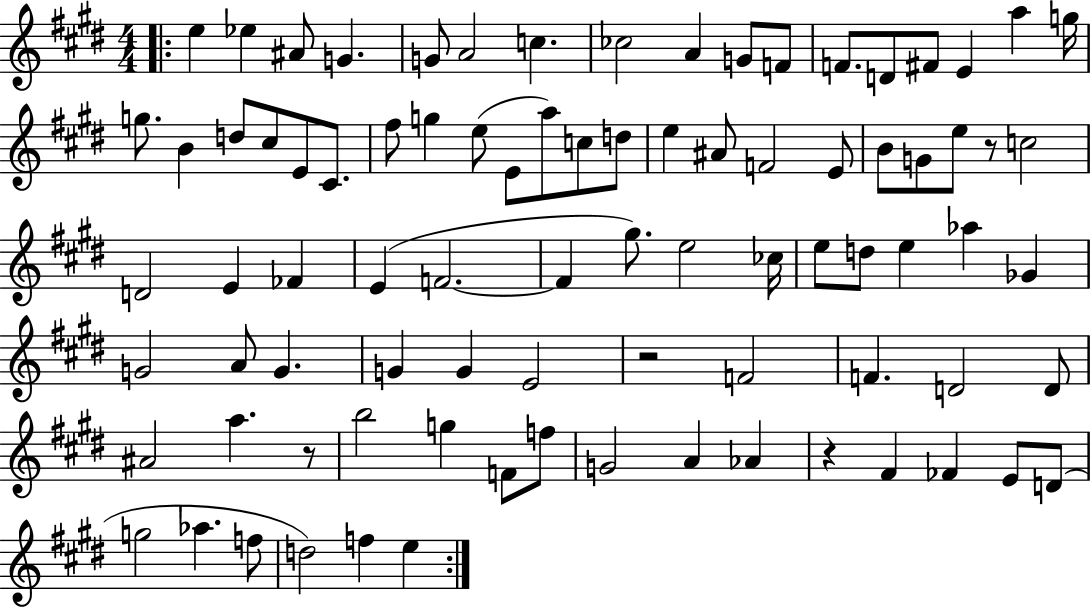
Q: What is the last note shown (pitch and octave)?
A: E5